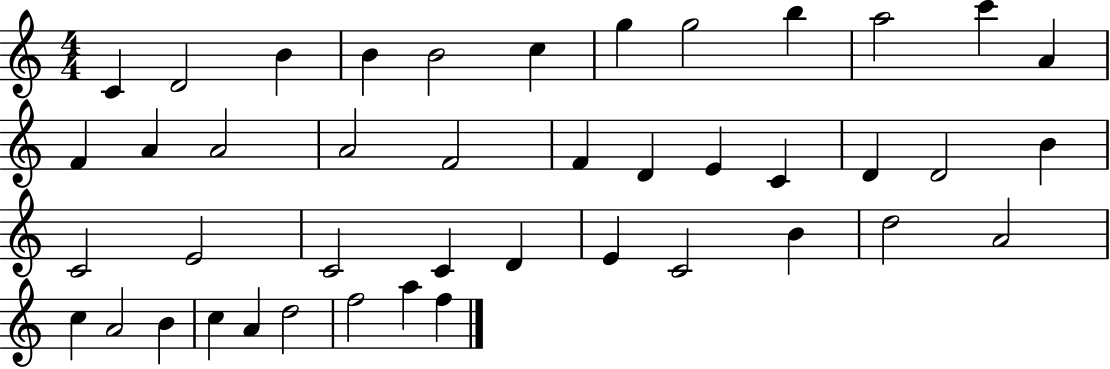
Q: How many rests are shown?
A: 0